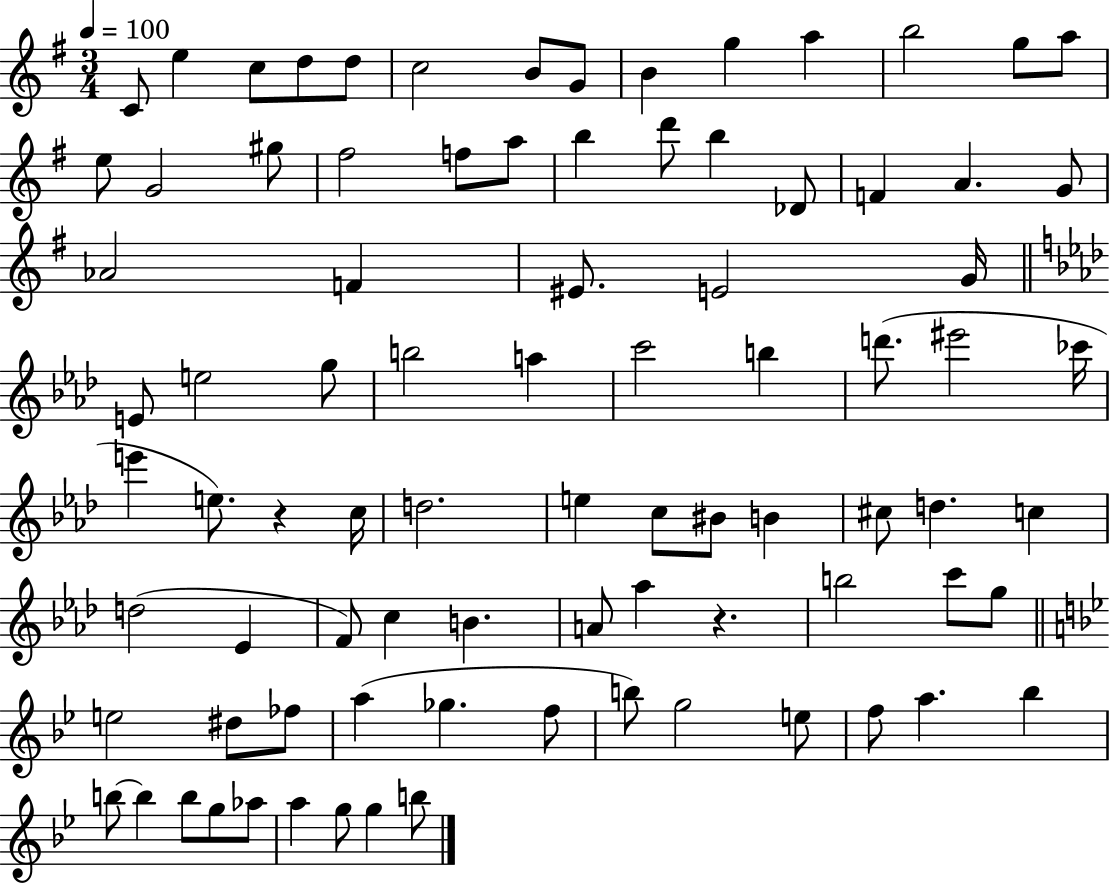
X:1
T:
M:3/4
L:1/8
Q:1/4=100
K:G
C e2 c d d | c4 B G | B2 g2 a2 | b4 g a |
e G4 ^g | f4 =f a | b2 d' b2 _D | =F2 A3 G |
_A4 =F2 | ^E3/2 =E4 G/2 ||
K:Fm
=E =e4 g | =b4 =a2 | c'4 =b2 | (=d'3/2 ^e'4 _c'/2 |
=e'2 =e3/2) z2 c/2 | =d6 | =e2 c ^B =B2 | ^c =d3 =c2 |
(=d4 E2 | F) c2 =B3 | =A _a2 z3 | =b4 c' g ||
K:Bb
=e4 ^d _f | (a2 _g3 f | =b) g4 =e | f a3 b2 |
=b- =b2 =b g _a | a2 g g2 =b |]